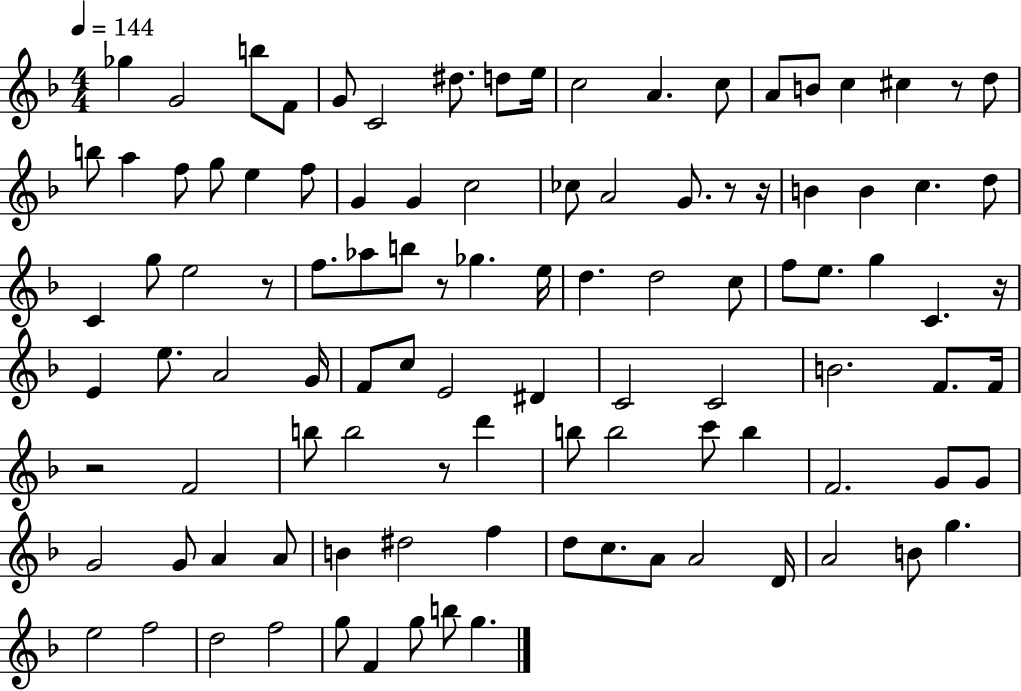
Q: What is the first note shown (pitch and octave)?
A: Gb5